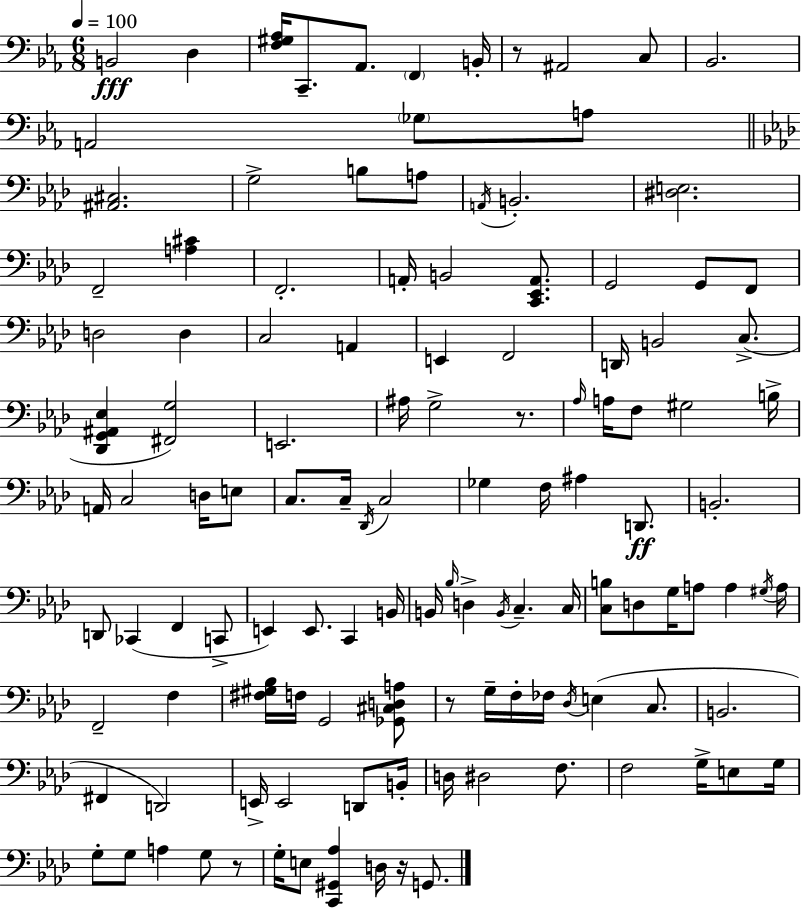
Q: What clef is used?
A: bass